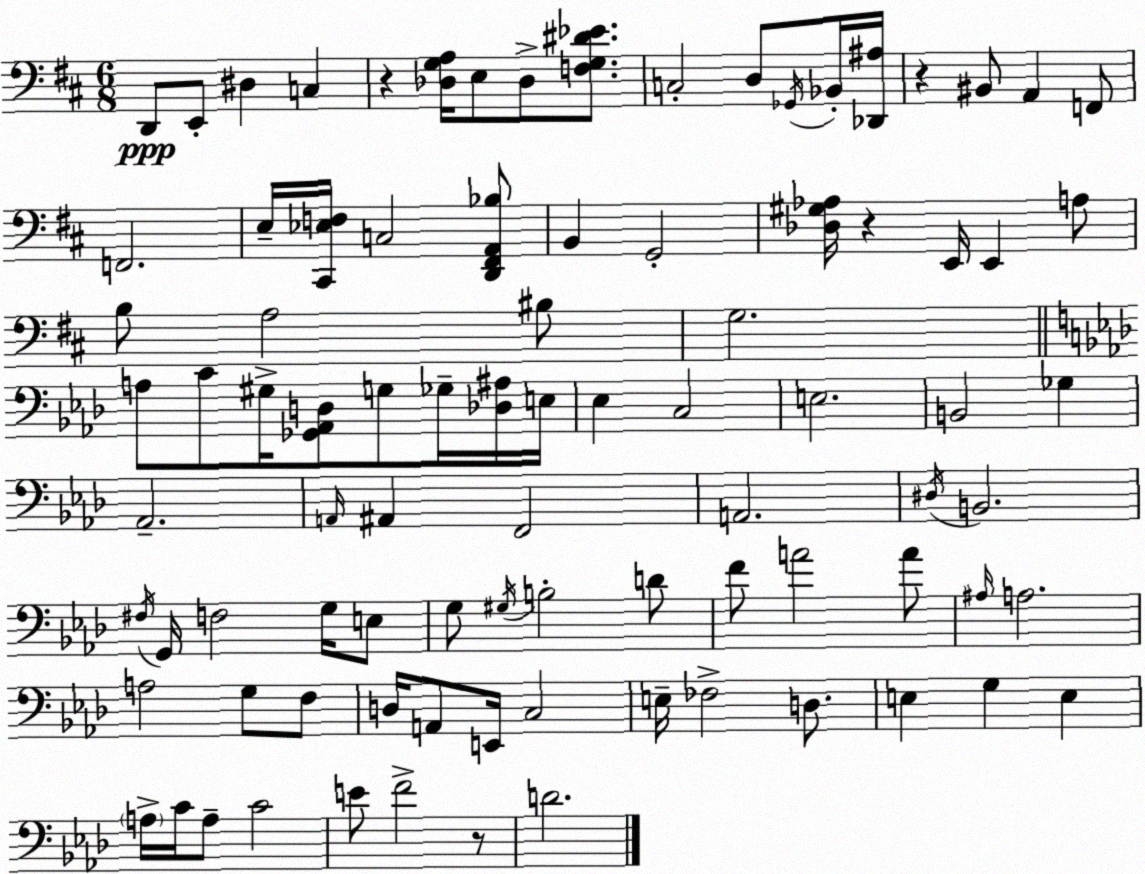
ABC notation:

X:1
T:
M:6/8
L:1/8
K:D clef=bass
!ppp!D,, .E,, ^D,2 =C,2 | z2 [_D,G,A,]/2 E, !accent!_D, [=F,G,^D_E]3/2 | .=C,4 D, {/_G,,/2} ._B,,/2 [_D,,^A,]/2 | z2 ^B,, A,,2 =F,, |
=F,,6 | !tenuto!E,/2 [C,,_E,=F,]/2 =C,4 [D,,^F,,A,,_B,] | B,,2 .G,,4 | [_D,^G,_A,]/2 z2 E,,/2 E,,2 =A, |
B, A,4 ^B, | G,6 ||
K:Ab clef=bass
=A, C !accent!^G,/2 [_G,,_A,,=D,] =G, !tenuto!_G,/2 [_D,^A,]/2 =E,/2 | E,2 C,4 | =E,6 | =B,,4 _G,2 |
!tenuto!A,,6 | {=A,,/2} ^A,,2 F,,4 | =A,,6 | {/^D,/2} =B,,6 |
{/^F,/2} G,,/2 =F,4 G,/2 =E, | G, {/^G,/2} .=B,4 =D | F =A4 =A | {^A,/2} =A,6 |
=A,4 G, F, | =D,/2 =A,, =E,,/2 C,4 | !tenuto!=E,/2 !accent!_F,4 =D,3/2 | =E,2 G,2 =E,2 |
!accent!=A,/2 C/2 !tenuto!=A, C4 | =E !accent!F4 z | =D6 |]